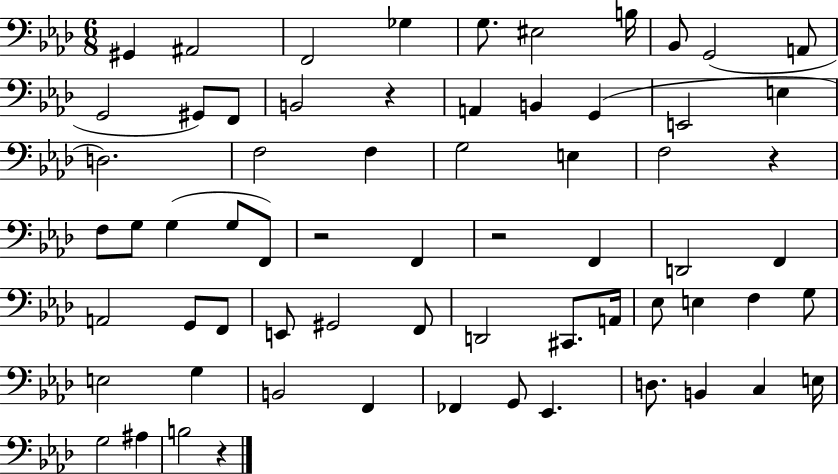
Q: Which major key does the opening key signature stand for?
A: Ab major